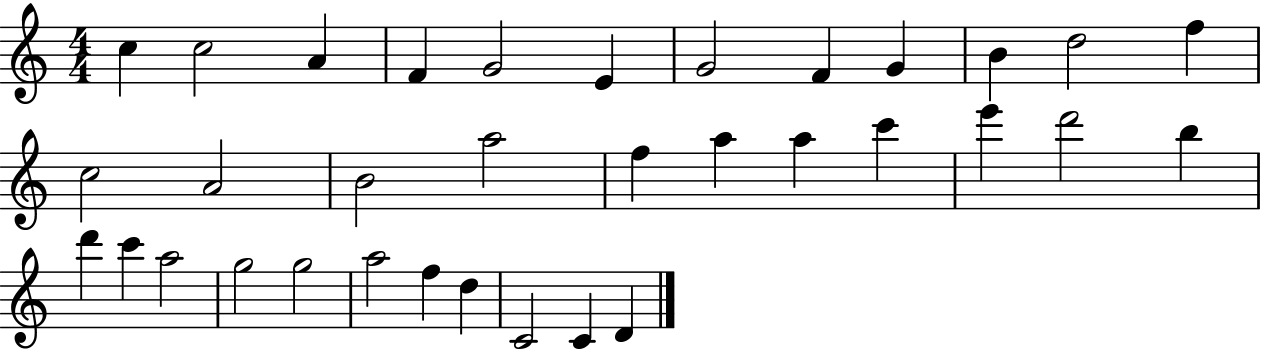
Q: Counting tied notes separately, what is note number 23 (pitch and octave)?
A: B5